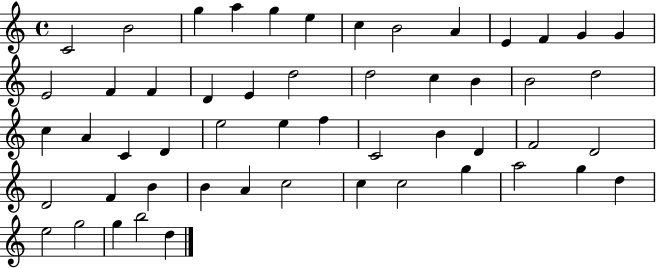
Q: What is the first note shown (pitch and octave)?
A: C4